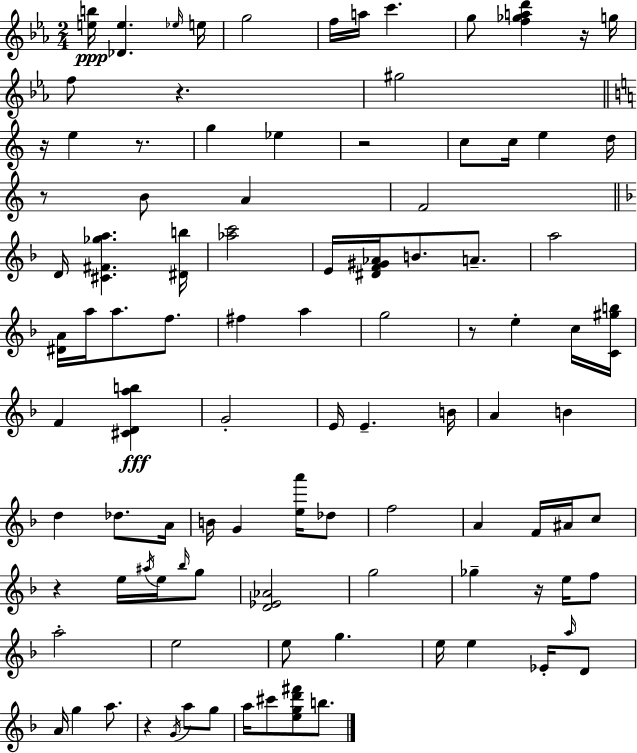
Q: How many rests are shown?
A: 10